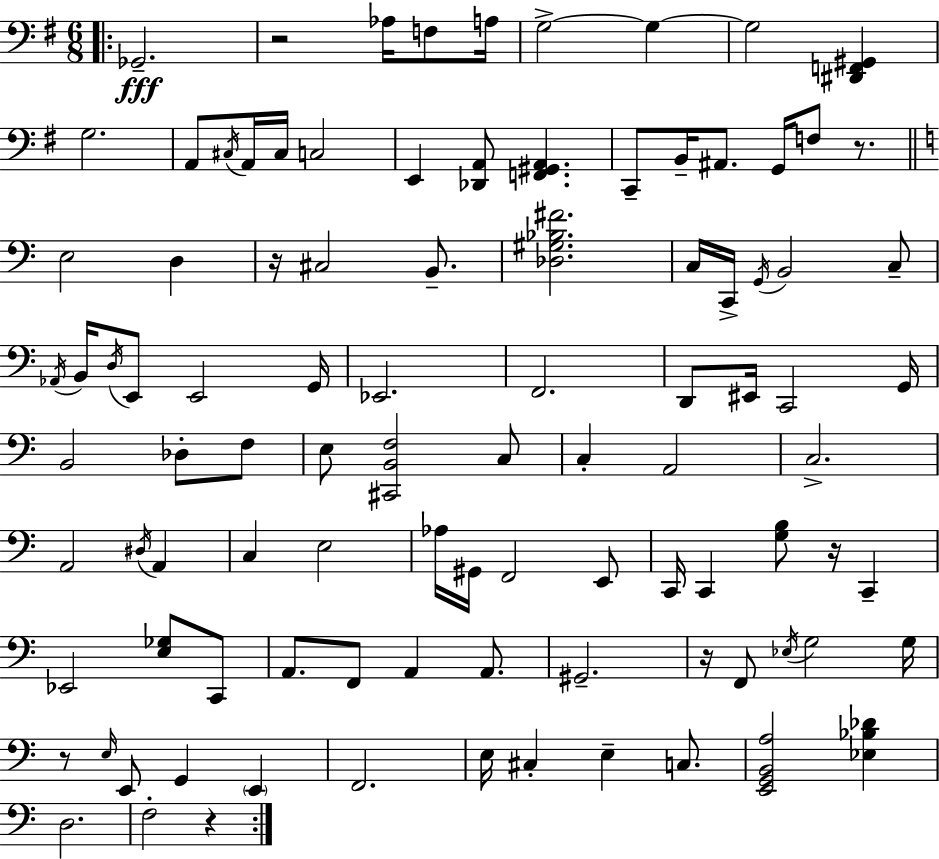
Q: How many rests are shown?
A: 7